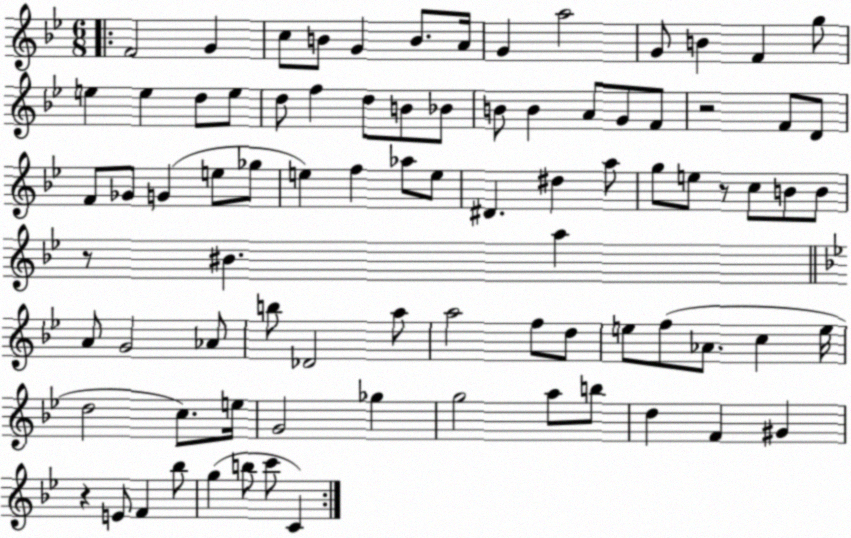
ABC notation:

X:1
T:
M:6/8
L:1/8
K:Bb
|: F4 G2 | c =B G2 =B3/2 A/2 | G2 a4 | G =B2 F2 g |
=e2 =e2 d =e | d f2 d =B _B | =B =B2 A G F | z4 F D |
F _G (=G2 =e _g | =e2) f2 _a =e | ^D3 ^d2 a | g =e z c =B =B |
z ^B3 a2 ||
K:Bb
A G4 _A | =b _D4 a | a4 f d | =e (f _A3/2 c2 =e/2 |
d4 c3/2) =e/2 | G4 _g2 | g4 a =b | d2 F2 ^G2 |
z2 =E F2 b | (g2 =b c' C2) :|